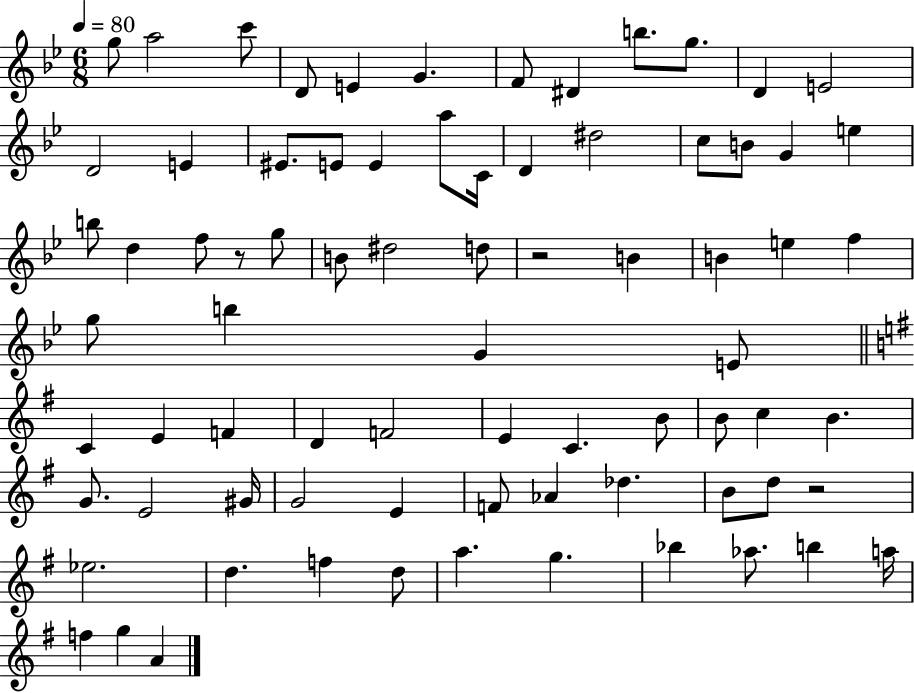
{
  \clef treble
  \numericTimeSignature
  \time 6/8
  \key bes \major
  \tempo 4 = 80
  g''8 a''2 c'''8 | d'8 e'4 g'4. | f'8 dis'4 b''8. g''8. | d'4 e'2 | \break d'2 e'4 | eis'8. e'8 e'4 a''8 c'16 | d'4 dis''2 | c''8 b'8 g'4 e''4 | \break b''8 d''4 f''8 r8 g''8 | b'8 dis''2 d''8 | r2 b'4 | b'4 e''4 f''4 | \break g''8 b''4 g'4 e'8 | \bar "||" \break \key e \minor c'4 e'4 f'4 | d'4 f'2 | e'4 c'4. b'8 | b'8 c''4 b'4. | \break g'8. e'2 gis'16 | g'2 e'4 | f'8 aes'4 des''4. | b'8 d''8 r2 | \break ees''2. | d''4. f''4 d''8 | a''4. g''4. | bes''4 aes''8. b''4 a''16 | \break f''4 g''4 a'4 | \bar "|."
}